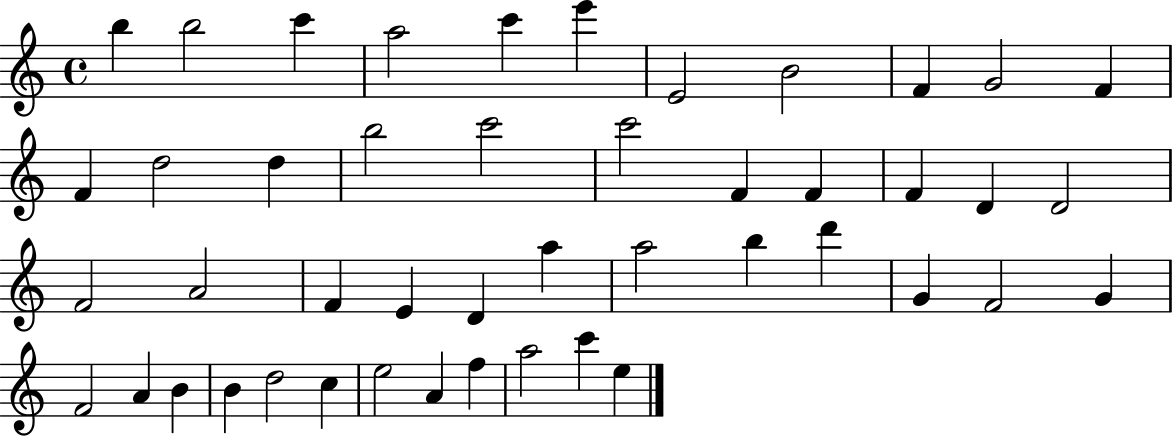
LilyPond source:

{
  \clef treble
  \time 4/4
  \defaultTimeSignature
  \key c \major
  b''4 b''2 c'''4 | a''2 c'''4 e'''4 | e'2 b'2 | f'4 g'2 f'4 | \break f'4 d''2 d''4 | b''2 c'''2 | c'''2 f'4 f'4 | f'4 d'4 d'2 | \break f'2 a'2 | f'4 e'4 d'4 a''4 | a''2 b''4 d'''4 | g'4 f'2 g'4 | \break f'2 a'4 b'4 | b'4 d''2 c''4 | e''2 a'4 f''4 | a''2 c'''4 e''4 | \break \bar "|."
}